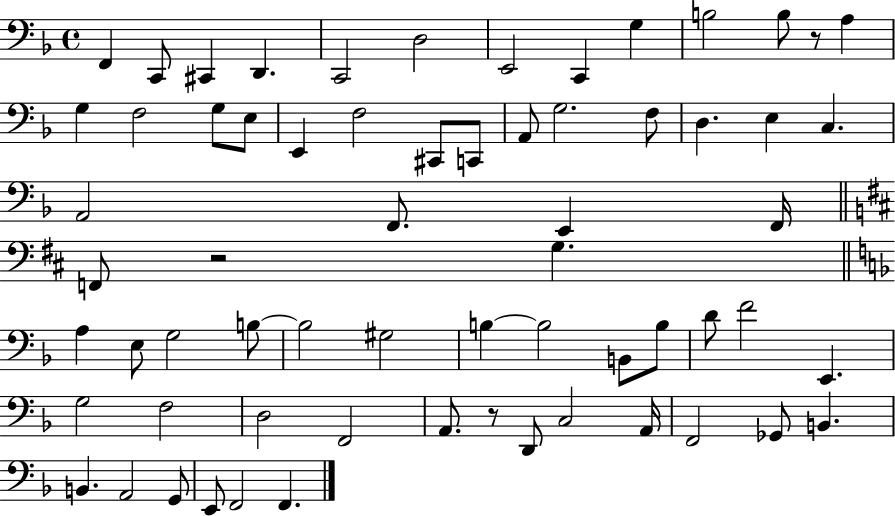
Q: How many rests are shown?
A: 3